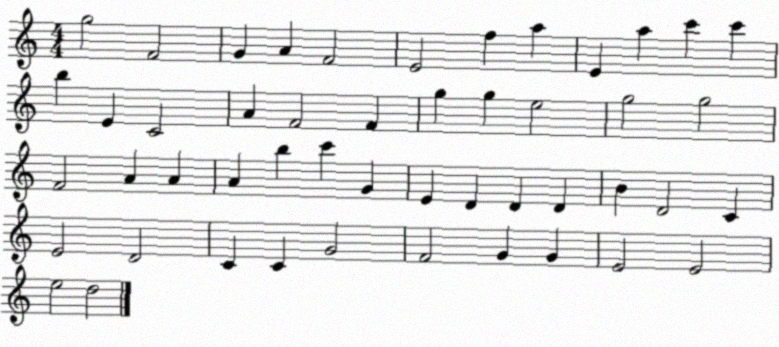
X:1
T:
M:4/4
L:1/8
K:C
g4 F4 | G2 A2 F4 | E4 f2 a2 | E2 a2 c'2 c'2 |
b2 E2 C4 | A2 F4 F2 | g2 g2 e4 | g4 g4 |
F4 A2 A2 | A2 b2 c'2 G2 | E2 D2 D2 D2 | B2 D4 C2 |
E4 D4 | C2 C2 G4 | F4 G2 G2 | E4 E4 |
e4 d4 |]